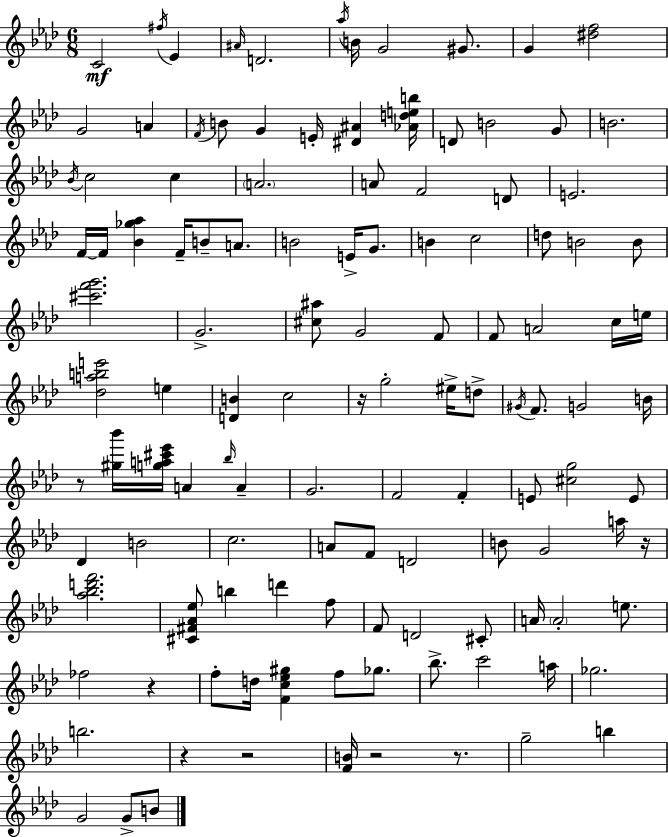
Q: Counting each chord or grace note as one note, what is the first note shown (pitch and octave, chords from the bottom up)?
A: C4